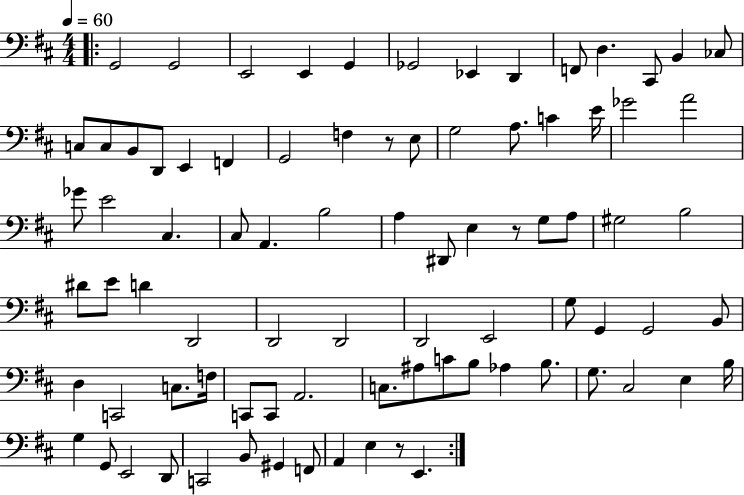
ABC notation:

X:1
T:
M:4/4
L:1/8
Q:1/4=60
K:D clef=bass
|: G,,4 G,,4 | E,,4 E,,2 G,,2 | _G,,4 _E,,2 D,,2 | =F,, D,3 C,, B,,2 _C, |
=C, =C, B,, D,, E,,2 =F,,2 | G,,4 =F,2 z E, | G,4 A,3/2 =C2 E/2 | _G4 A4 |
_G E4 C,3 | C, A,,3 B,4 | A,2 ^D,, E,2 z G, A, | ^G,4 B,4 |
^D E =D2 =D,,4 | D,,4 D,,4 | D,,4 E,,4 | G, G,,2 G,,4 B,, |
D,2 =C,,4 =C,3/2 =F,/2 | =C,, =C,, A,,6 | =C,3/2 ^A, =C B, _A,2 B,3/2 | G,3/2 C,4 E,2 B,/2 |
G,2 G,, E,,4 D,, | =C,,4 B,, ^G,,2 =F,, | A,,2 E,2 z E,,3 :|